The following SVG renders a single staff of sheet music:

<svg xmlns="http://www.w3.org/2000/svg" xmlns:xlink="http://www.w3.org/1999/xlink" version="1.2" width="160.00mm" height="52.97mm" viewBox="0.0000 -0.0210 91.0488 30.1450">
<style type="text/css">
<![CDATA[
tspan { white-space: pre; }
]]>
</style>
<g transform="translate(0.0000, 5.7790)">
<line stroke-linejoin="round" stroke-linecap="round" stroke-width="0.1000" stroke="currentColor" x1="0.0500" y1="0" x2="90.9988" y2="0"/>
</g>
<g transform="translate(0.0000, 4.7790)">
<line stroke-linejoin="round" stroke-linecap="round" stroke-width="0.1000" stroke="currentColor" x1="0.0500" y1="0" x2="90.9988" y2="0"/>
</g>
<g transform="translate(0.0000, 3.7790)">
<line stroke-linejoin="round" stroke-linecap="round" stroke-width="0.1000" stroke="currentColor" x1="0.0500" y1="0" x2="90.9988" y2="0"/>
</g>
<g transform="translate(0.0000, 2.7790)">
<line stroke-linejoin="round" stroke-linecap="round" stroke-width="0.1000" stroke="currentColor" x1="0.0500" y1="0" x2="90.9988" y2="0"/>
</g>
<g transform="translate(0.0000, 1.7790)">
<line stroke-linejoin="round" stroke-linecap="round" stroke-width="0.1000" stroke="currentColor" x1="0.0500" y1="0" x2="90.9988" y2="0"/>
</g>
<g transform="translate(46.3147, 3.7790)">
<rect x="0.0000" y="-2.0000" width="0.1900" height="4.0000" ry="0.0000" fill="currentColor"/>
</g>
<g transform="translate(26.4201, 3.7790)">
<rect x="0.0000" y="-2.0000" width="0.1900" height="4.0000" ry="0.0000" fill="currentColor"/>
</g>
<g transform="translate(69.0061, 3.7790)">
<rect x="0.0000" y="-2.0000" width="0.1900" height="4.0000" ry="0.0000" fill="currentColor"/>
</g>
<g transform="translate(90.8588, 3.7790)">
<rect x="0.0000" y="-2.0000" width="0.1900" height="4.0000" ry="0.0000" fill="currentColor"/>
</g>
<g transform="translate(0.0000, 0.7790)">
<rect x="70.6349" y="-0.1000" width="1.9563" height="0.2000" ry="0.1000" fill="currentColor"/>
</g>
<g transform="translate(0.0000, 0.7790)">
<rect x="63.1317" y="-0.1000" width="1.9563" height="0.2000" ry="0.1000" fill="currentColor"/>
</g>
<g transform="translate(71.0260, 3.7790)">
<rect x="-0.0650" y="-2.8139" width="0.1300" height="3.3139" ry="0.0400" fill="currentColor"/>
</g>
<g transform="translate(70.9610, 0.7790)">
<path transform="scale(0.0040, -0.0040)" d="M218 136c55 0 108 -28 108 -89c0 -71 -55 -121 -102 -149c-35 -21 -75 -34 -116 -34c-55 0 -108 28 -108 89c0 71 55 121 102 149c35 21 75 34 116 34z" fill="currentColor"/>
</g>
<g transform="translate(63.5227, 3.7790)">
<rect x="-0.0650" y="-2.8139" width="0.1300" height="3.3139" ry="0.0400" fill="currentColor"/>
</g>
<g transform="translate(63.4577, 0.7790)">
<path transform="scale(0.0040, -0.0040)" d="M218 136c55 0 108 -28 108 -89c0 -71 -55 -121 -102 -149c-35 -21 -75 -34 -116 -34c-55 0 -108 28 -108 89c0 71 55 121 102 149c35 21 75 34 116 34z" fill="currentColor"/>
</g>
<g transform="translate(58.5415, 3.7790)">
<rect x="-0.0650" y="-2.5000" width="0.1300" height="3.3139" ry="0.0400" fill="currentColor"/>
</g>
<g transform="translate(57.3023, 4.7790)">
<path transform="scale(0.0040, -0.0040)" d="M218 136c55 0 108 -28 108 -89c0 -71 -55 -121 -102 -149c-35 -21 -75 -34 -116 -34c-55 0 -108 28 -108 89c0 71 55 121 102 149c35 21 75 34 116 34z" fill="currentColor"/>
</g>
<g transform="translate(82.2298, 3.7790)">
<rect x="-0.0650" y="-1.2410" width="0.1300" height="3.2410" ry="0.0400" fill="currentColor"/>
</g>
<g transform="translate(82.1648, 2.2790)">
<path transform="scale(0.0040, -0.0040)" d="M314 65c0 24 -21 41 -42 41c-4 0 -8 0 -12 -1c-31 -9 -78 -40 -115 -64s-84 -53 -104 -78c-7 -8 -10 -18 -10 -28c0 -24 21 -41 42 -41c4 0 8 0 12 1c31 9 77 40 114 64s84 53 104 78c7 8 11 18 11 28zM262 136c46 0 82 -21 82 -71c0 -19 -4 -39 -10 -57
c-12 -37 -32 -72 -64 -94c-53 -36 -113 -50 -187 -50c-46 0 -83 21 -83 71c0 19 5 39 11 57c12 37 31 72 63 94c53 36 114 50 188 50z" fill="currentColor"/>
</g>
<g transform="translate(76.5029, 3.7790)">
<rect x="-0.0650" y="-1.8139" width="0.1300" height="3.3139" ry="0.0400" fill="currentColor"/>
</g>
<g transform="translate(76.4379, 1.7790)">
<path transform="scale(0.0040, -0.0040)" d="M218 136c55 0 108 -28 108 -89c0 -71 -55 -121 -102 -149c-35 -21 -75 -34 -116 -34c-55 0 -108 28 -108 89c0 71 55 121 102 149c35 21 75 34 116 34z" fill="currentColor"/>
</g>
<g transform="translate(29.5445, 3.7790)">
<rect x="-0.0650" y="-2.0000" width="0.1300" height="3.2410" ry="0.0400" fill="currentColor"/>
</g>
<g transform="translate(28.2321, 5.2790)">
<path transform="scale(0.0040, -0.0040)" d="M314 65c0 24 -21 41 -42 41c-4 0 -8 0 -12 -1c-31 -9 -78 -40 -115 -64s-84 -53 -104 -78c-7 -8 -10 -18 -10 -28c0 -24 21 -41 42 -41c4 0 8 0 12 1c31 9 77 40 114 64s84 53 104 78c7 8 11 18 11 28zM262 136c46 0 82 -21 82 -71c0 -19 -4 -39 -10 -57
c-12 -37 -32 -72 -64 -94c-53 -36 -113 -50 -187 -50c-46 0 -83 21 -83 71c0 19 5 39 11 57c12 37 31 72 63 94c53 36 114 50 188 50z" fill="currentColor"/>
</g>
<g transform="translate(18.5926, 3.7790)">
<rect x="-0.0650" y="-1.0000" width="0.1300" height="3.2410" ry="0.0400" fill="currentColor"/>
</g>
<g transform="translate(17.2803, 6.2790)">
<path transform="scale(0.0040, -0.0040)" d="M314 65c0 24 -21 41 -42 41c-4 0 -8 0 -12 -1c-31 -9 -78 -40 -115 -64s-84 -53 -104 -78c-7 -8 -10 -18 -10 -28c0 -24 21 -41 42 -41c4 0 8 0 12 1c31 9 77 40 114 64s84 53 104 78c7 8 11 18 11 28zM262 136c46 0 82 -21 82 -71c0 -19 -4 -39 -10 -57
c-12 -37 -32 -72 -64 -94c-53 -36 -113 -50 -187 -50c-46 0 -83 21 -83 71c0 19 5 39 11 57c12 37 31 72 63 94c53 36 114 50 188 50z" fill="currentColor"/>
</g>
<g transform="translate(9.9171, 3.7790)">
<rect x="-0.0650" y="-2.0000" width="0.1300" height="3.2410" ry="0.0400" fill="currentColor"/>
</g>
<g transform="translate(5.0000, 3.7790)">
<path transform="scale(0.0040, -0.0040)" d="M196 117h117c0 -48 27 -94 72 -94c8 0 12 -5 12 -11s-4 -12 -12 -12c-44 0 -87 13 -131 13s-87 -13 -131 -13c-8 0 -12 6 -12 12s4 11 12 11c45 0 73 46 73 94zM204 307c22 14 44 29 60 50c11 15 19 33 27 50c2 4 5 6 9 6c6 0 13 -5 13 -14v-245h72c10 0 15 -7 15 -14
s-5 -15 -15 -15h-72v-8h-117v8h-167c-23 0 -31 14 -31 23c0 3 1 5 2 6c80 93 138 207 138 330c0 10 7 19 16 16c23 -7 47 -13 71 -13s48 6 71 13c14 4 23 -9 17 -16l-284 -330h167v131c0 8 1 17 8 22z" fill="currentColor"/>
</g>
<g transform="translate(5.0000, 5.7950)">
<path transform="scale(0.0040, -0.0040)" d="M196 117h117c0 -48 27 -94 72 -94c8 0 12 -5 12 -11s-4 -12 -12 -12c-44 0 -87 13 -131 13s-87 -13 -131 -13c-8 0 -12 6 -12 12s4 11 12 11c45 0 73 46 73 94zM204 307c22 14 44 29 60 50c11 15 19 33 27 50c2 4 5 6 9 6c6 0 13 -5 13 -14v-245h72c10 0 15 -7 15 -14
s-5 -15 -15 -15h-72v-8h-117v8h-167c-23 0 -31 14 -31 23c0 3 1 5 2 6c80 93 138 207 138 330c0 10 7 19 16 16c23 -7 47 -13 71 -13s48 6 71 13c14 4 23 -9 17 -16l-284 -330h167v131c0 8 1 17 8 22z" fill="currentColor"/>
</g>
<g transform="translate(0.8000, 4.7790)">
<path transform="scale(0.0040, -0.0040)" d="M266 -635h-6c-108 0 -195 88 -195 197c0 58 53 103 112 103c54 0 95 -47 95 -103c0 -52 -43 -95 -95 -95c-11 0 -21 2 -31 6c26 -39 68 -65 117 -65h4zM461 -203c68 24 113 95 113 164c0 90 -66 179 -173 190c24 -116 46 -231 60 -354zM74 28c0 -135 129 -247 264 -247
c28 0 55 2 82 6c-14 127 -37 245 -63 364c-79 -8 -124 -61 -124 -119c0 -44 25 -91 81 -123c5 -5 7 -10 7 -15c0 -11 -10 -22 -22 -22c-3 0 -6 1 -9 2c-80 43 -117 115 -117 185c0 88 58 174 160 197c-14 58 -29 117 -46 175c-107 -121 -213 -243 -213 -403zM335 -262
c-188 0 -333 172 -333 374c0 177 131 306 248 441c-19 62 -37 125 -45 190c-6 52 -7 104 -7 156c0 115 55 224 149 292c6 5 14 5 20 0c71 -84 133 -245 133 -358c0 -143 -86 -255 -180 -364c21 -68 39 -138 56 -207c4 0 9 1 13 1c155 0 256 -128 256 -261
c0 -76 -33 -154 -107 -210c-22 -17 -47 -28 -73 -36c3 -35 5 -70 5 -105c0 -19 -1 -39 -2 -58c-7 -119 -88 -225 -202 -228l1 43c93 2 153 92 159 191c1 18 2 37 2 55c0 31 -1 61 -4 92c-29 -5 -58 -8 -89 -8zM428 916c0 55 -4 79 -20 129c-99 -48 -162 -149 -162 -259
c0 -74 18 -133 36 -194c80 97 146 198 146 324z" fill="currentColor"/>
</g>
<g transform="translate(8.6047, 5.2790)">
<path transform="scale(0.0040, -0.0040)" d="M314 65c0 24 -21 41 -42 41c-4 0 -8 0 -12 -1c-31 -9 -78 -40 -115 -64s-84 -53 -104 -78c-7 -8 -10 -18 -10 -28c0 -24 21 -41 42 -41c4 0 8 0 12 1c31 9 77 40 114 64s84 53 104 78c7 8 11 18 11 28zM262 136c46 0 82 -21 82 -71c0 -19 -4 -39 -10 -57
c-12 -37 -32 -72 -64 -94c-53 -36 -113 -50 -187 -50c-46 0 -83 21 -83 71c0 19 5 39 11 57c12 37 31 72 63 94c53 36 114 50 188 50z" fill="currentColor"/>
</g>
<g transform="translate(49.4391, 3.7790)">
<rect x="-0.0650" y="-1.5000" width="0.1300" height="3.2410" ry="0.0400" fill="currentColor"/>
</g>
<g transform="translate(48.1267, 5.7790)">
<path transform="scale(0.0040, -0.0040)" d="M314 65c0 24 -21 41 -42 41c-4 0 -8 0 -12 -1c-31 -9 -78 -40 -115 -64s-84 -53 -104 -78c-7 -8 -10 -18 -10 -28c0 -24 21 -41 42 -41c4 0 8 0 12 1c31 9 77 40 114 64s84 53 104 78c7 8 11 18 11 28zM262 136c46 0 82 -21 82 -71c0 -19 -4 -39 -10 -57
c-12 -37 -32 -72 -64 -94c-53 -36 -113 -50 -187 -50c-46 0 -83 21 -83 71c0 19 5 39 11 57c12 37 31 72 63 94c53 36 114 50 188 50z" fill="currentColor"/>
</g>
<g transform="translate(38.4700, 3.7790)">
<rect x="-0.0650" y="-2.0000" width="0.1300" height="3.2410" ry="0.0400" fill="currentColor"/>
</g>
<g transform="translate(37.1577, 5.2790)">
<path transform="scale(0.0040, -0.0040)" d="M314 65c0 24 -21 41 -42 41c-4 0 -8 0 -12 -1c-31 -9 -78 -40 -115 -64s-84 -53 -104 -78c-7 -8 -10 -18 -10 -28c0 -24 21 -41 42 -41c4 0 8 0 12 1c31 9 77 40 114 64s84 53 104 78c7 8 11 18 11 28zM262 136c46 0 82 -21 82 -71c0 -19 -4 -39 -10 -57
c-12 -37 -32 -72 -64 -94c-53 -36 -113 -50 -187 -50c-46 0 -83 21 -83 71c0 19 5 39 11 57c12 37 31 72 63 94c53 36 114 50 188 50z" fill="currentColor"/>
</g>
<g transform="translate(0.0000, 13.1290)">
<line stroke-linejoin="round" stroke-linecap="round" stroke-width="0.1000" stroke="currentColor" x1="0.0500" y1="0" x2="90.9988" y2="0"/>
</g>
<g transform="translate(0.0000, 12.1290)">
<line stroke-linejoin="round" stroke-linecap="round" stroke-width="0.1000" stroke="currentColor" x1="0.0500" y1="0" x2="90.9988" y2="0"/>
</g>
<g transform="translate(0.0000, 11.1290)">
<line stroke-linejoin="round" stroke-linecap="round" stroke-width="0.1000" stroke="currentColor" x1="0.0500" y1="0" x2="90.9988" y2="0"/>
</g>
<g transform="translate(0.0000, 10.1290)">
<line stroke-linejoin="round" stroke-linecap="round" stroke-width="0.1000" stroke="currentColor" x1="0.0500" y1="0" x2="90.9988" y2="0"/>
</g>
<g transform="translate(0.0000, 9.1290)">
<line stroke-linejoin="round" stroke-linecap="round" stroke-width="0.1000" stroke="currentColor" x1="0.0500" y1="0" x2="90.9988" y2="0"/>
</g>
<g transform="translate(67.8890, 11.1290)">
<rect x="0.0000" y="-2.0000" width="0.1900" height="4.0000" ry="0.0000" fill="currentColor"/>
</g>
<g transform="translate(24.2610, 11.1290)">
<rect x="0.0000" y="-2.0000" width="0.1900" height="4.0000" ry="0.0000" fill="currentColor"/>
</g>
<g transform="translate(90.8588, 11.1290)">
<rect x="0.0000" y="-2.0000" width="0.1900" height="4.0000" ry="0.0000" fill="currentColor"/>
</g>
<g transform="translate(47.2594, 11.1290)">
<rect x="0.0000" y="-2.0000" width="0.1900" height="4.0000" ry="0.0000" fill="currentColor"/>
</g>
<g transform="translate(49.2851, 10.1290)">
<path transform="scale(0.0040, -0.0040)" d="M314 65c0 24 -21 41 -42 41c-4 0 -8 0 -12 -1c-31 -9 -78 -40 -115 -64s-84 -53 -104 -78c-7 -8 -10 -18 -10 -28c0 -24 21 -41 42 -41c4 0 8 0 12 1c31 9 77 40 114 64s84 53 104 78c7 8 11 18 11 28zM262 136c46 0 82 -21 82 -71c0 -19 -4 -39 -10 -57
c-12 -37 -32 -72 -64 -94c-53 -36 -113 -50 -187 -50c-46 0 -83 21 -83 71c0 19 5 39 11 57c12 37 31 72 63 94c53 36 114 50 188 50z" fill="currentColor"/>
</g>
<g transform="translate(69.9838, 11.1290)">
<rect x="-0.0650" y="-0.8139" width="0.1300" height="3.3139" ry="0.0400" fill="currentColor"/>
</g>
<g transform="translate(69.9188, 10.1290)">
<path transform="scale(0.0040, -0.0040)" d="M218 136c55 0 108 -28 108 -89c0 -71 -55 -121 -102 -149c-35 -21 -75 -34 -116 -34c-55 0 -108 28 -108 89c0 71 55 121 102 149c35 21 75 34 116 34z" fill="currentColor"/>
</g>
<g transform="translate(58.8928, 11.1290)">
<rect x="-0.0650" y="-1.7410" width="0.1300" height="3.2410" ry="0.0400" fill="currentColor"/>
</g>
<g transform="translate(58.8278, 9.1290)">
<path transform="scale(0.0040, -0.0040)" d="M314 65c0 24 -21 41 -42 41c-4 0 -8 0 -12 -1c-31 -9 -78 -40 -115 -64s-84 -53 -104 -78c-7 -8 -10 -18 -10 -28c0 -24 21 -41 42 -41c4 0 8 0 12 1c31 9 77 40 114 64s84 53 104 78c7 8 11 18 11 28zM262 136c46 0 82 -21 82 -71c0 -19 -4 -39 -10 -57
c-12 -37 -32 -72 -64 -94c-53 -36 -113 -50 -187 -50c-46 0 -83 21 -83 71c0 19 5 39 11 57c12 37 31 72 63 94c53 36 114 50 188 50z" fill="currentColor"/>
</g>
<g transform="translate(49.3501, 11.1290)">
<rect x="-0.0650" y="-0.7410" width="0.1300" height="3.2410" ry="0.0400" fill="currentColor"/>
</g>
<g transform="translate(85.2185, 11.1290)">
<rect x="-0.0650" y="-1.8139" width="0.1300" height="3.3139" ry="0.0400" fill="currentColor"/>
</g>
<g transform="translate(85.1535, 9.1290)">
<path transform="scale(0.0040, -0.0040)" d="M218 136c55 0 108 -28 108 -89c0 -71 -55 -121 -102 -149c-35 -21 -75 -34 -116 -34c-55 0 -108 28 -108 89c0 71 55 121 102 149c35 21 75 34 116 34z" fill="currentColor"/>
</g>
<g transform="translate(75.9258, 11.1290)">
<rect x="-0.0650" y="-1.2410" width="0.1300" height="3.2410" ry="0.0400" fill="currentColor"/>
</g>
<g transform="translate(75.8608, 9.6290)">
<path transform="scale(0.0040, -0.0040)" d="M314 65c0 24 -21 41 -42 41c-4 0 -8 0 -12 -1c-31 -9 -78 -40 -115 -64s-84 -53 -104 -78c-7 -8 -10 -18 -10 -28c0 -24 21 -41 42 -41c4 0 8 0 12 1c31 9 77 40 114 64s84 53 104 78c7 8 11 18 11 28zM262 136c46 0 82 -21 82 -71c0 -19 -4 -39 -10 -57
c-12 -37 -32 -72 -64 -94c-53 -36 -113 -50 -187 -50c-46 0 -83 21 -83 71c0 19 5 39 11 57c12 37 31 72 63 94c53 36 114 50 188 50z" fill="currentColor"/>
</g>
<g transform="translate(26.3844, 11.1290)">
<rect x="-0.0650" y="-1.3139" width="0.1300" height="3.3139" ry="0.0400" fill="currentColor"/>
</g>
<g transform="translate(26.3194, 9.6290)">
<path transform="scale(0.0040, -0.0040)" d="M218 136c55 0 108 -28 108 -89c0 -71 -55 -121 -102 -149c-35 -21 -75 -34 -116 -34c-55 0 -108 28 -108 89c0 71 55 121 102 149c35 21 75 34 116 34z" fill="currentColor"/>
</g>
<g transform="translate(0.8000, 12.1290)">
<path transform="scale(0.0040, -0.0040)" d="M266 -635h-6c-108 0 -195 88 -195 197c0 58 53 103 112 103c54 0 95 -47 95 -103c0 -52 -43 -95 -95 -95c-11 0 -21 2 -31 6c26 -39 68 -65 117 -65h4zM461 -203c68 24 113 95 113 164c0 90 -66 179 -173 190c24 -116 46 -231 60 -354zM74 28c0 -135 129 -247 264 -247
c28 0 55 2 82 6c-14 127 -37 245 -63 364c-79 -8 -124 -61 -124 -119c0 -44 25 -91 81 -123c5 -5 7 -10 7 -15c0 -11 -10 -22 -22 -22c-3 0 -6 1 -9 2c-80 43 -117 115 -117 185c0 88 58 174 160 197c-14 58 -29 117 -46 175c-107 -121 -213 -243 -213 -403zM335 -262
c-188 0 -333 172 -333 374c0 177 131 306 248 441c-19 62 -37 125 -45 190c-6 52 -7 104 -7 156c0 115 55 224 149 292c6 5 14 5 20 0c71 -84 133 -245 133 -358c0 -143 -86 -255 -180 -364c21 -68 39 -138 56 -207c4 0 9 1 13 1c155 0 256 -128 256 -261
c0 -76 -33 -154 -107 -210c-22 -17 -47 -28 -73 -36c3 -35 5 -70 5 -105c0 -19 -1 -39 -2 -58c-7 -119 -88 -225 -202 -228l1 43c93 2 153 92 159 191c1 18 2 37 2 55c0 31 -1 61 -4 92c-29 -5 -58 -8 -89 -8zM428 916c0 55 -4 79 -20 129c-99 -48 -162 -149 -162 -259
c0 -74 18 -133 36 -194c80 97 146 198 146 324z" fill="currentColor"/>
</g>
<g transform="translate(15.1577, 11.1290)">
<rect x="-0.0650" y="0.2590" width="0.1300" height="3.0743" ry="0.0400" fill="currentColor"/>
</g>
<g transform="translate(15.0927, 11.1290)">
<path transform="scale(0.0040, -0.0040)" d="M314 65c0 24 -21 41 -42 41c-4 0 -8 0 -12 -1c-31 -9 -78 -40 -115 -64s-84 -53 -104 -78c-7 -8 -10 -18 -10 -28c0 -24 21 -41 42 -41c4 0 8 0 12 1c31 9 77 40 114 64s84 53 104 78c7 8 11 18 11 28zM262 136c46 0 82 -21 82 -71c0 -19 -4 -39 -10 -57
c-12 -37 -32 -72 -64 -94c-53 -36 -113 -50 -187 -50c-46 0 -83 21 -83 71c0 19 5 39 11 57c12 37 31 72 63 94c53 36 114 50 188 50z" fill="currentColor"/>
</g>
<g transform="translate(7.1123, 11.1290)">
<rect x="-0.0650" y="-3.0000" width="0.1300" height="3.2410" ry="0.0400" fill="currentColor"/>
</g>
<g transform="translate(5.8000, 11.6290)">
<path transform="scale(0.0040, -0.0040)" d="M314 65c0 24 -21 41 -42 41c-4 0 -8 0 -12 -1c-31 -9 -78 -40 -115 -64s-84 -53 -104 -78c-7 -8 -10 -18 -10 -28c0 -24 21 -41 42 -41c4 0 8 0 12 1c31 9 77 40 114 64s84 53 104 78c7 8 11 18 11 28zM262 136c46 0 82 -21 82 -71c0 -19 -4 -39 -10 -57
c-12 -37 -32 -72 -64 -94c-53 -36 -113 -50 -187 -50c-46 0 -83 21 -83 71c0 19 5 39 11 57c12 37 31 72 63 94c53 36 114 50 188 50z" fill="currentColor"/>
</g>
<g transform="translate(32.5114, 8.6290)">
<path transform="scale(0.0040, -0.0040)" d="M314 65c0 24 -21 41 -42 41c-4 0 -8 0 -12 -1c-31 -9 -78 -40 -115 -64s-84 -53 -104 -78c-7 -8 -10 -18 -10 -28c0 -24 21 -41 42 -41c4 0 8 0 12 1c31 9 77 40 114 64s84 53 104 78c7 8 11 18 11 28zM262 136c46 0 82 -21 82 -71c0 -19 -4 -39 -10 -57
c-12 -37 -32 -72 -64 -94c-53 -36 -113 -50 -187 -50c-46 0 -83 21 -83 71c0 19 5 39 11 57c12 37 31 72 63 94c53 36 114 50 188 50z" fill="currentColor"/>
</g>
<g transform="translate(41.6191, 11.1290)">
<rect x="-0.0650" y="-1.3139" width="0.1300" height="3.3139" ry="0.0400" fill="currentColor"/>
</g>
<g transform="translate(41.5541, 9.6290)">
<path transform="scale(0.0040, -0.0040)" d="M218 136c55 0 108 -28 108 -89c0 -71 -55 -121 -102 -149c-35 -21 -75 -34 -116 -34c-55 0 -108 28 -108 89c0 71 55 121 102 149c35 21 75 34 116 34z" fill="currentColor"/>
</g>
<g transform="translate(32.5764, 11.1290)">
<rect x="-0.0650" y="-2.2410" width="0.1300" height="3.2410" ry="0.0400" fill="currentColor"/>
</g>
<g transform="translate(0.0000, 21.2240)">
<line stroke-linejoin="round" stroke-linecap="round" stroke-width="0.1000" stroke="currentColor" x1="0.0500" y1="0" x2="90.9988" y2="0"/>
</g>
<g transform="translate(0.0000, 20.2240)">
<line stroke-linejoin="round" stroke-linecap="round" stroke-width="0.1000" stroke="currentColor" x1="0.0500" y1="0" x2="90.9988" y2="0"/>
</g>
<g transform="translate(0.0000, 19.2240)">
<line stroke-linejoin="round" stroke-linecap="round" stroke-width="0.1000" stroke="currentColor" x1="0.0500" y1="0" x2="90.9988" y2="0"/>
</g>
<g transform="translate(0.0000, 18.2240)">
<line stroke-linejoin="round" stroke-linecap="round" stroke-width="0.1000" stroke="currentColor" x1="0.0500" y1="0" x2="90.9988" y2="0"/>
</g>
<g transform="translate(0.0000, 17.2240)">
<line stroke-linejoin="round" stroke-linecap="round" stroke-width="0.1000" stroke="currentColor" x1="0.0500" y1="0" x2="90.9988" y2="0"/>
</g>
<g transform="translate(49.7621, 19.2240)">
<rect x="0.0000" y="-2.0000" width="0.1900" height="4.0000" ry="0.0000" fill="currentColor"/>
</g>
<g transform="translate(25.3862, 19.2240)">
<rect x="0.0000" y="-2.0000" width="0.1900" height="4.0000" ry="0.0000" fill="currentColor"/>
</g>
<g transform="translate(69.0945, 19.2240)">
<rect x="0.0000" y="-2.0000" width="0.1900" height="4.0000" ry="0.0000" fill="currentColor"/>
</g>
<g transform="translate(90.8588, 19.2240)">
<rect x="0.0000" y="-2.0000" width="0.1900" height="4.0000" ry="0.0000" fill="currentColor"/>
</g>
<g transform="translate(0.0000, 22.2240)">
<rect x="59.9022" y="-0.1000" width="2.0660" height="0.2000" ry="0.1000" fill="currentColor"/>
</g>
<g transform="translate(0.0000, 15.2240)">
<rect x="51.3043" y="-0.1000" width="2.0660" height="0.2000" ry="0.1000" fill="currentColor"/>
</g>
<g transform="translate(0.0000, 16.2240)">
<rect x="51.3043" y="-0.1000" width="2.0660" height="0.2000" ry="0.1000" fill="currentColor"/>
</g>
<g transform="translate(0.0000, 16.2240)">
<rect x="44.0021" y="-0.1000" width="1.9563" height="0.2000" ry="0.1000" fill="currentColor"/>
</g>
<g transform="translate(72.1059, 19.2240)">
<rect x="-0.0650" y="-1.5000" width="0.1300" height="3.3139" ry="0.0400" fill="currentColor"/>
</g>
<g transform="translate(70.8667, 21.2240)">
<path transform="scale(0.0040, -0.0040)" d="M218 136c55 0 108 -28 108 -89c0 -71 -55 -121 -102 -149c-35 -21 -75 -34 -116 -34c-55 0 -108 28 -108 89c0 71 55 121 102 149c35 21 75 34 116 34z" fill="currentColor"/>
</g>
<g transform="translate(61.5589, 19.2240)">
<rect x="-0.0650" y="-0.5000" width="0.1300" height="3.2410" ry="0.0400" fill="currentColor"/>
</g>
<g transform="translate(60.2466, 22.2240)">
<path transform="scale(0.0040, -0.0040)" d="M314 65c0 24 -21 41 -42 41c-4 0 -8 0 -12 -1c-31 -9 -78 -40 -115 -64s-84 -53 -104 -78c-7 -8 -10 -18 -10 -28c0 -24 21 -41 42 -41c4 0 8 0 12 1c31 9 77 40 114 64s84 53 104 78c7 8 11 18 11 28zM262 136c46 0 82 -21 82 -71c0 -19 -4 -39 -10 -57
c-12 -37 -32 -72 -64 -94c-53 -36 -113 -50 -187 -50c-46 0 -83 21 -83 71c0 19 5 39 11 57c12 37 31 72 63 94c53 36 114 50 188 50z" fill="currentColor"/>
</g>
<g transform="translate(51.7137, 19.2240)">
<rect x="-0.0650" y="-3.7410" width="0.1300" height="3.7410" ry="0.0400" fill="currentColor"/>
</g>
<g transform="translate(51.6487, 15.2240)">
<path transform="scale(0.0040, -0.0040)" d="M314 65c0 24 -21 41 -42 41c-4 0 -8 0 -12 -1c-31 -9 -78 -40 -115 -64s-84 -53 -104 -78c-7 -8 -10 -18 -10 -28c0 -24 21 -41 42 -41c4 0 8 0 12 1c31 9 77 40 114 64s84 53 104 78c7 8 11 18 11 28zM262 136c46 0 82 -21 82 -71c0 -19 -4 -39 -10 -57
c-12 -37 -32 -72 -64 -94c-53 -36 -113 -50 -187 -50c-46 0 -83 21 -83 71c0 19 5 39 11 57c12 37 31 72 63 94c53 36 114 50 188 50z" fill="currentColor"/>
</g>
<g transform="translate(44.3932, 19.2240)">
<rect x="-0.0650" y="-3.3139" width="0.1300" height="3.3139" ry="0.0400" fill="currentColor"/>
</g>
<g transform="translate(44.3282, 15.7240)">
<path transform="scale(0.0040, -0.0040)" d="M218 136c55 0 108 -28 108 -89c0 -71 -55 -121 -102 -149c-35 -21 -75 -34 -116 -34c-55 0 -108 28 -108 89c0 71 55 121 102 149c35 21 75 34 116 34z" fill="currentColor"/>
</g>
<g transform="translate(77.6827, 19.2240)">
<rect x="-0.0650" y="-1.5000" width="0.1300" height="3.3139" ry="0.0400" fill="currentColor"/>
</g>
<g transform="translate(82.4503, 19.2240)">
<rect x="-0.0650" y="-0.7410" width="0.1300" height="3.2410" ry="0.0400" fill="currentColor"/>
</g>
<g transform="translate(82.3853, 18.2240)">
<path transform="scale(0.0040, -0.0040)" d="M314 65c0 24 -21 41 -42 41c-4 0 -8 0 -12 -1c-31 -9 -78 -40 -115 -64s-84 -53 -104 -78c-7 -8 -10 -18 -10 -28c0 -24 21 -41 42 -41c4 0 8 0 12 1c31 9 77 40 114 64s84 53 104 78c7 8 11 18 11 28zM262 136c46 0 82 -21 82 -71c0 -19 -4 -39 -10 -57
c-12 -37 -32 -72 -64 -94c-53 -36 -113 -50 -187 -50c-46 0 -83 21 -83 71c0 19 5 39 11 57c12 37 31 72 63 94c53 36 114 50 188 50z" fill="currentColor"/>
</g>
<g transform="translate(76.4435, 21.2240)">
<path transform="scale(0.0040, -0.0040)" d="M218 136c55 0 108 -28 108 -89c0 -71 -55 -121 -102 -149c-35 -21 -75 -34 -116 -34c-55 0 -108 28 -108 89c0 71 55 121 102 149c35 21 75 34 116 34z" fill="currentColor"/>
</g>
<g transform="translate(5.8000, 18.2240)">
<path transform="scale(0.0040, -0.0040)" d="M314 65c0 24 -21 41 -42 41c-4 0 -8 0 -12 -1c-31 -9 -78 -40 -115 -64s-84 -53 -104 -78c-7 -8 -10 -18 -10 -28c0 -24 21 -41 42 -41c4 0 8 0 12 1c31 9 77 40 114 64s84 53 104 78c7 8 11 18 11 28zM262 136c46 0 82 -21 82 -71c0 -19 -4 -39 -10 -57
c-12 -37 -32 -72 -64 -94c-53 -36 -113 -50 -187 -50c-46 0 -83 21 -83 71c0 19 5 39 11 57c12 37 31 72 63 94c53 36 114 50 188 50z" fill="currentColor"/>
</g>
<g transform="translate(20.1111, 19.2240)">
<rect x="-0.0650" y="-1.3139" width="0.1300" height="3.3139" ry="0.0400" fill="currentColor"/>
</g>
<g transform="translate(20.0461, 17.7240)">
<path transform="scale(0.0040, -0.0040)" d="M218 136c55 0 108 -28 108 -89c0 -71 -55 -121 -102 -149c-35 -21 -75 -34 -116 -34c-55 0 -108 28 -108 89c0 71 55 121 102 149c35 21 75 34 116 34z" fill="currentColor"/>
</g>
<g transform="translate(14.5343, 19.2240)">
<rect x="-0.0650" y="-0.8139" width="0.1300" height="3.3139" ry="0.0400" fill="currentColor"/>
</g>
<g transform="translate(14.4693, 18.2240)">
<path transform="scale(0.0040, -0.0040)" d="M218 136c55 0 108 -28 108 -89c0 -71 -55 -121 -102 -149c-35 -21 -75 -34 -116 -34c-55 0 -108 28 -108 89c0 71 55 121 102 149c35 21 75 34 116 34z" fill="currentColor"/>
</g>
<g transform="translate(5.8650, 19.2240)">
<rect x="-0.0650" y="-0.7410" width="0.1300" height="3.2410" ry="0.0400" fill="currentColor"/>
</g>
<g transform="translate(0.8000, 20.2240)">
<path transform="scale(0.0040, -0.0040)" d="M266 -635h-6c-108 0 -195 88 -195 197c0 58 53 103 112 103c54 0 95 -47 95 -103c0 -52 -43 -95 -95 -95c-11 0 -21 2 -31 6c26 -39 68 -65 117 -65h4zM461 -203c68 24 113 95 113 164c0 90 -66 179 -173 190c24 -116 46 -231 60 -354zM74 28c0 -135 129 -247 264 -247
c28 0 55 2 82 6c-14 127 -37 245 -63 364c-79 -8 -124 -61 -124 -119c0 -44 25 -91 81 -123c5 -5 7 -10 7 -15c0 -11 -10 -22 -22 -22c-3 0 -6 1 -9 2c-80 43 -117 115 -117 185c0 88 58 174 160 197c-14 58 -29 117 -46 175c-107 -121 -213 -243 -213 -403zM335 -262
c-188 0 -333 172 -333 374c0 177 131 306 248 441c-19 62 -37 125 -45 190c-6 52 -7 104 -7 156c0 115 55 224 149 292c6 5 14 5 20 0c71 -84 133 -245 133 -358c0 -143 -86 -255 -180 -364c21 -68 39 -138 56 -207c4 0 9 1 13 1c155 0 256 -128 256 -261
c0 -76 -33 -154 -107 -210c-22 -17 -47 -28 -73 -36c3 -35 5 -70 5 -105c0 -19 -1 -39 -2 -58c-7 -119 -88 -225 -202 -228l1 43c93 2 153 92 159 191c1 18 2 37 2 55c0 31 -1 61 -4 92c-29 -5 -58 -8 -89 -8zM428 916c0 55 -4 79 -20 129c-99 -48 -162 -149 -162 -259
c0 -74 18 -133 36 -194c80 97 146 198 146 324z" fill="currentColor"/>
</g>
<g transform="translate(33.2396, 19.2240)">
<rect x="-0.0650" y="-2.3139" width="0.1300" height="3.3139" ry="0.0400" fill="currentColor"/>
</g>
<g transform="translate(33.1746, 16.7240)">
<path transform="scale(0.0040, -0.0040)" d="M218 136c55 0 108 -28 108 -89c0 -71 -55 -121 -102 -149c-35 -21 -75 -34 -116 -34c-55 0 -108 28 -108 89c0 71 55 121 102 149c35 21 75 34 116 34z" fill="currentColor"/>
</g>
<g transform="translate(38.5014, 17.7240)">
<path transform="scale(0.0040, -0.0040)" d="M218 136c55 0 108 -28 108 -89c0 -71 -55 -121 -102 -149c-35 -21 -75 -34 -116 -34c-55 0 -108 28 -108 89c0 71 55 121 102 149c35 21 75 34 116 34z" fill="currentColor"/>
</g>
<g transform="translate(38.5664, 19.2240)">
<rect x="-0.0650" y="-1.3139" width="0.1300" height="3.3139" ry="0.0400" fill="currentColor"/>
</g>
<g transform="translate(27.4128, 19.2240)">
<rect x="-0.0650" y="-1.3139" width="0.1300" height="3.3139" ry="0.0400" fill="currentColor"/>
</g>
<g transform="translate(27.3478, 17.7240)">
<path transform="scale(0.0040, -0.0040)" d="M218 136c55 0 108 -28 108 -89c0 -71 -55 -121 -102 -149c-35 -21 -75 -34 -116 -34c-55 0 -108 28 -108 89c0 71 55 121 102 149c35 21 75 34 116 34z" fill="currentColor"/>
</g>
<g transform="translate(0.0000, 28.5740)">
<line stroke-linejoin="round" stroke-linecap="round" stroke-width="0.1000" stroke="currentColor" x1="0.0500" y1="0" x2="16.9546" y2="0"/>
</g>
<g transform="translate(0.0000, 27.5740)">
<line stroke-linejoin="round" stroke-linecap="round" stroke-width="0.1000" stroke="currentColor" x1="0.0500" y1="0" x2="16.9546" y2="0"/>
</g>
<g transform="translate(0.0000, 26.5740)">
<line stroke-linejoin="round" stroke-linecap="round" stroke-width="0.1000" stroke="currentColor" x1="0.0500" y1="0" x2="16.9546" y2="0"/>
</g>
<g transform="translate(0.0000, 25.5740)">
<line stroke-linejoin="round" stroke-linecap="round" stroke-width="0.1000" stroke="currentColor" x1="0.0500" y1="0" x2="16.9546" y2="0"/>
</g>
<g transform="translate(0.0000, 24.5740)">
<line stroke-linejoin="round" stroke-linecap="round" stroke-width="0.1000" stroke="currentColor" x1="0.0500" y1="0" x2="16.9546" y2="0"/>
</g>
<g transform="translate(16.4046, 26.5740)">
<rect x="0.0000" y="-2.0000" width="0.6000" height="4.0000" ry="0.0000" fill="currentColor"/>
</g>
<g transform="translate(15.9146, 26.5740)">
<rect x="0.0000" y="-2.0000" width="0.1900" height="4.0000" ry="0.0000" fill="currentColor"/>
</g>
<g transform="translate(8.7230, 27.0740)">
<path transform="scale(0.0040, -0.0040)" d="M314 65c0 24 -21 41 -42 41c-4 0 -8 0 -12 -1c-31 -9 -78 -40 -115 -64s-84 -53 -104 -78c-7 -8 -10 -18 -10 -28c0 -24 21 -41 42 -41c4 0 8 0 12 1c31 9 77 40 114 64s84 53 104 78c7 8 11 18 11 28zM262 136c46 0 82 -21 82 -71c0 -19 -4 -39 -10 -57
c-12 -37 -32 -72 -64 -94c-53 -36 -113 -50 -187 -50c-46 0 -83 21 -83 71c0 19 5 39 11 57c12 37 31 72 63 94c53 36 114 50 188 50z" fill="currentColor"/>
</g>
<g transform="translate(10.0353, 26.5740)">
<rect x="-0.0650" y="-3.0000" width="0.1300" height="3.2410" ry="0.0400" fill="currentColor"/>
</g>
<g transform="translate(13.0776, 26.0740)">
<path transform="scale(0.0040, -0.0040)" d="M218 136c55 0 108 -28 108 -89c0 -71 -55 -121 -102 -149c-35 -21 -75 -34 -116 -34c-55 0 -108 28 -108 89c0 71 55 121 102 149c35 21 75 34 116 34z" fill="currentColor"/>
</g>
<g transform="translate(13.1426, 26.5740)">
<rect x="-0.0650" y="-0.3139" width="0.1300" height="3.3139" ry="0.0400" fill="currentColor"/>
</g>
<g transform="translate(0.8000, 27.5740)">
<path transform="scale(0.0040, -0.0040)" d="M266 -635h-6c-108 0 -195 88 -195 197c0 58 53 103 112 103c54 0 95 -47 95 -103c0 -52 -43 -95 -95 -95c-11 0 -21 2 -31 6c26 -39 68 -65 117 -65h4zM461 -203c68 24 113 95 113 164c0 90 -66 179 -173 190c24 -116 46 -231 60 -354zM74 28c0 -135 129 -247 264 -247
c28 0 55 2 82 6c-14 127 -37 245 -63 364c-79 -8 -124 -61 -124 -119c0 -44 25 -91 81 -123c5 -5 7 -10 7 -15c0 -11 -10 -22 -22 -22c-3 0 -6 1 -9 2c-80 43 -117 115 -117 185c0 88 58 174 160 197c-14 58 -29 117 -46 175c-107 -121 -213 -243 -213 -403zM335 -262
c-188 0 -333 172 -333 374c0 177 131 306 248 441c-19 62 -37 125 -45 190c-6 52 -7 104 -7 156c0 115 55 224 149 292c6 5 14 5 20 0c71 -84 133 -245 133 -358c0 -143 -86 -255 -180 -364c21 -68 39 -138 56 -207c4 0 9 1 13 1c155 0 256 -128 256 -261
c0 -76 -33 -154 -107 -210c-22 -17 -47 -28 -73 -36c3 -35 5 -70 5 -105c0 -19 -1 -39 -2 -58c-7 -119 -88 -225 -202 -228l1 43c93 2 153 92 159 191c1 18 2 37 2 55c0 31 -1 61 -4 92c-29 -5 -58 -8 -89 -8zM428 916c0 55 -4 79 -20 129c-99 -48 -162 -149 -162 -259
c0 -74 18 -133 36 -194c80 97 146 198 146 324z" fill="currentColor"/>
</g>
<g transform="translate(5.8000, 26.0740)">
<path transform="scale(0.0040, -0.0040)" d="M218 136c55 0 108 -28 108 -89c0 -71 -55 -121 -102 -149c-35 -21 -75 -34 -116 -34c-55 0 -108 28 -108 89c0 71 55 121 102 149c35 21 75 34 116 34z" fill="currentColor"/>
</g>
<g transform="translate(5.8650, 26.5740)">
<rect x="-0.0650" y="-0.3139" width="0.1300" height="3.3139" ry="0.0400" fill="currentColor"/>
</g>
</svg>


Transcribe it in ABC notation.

X:1
T:
M:4/4
L:1/8
K:C
F4 D4 | F4 F4 | E4 G2 a2 | a2 f2 e4 |
A4 B4 | e2 g4 e2 | d4 f4 | d2 e4 f2 |
d4 d2 e2 | e2 g2 e2 b2 | c'4 C4 | E2 E2 d4 |
c2 A4 c2 |]